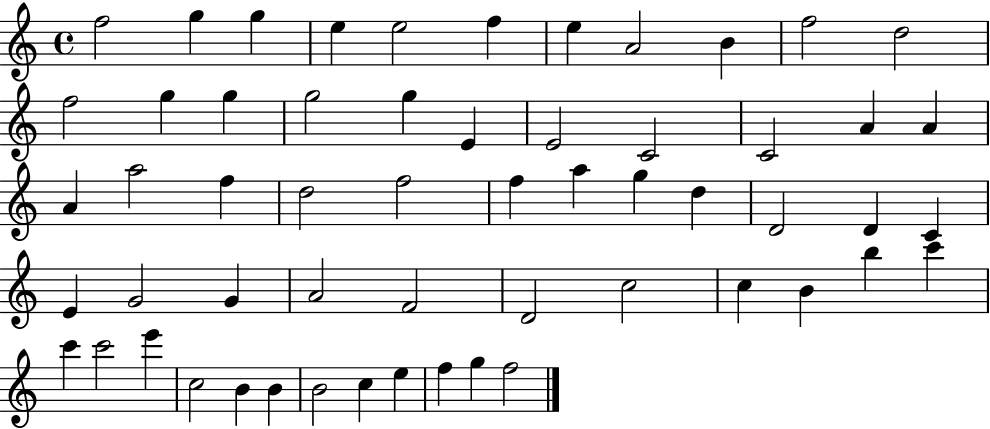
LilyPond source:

{
  \clef treble
  \time 4/4
  \defaultTimeSignature
  \key c \major
  f''2 g''4 g''4 | e''4 e''2 f''4 | e''4 a'2 b'4 | f''2 d''2 | \break f''2 g''4 g''4 | g''2 g''4 e'4 | e'2 c'2 | c'2 a'4 a'4 | \break a'4 a''2 f''4 | d''2 f''2 | f''4 a''4 g''4 d''4 | d'2 d'4 c'4 | \break e'4 g'2 g'4 | a'2 f'2 | d'2 c''2 | c''4 b'4 b''4 c'''4 | \break c'''4 c'''2 e'''4 | c''2 b'4 b'4 | b'2 c''4 e''4 | f''4 g''4 f''2 | \break \bar "|."
}